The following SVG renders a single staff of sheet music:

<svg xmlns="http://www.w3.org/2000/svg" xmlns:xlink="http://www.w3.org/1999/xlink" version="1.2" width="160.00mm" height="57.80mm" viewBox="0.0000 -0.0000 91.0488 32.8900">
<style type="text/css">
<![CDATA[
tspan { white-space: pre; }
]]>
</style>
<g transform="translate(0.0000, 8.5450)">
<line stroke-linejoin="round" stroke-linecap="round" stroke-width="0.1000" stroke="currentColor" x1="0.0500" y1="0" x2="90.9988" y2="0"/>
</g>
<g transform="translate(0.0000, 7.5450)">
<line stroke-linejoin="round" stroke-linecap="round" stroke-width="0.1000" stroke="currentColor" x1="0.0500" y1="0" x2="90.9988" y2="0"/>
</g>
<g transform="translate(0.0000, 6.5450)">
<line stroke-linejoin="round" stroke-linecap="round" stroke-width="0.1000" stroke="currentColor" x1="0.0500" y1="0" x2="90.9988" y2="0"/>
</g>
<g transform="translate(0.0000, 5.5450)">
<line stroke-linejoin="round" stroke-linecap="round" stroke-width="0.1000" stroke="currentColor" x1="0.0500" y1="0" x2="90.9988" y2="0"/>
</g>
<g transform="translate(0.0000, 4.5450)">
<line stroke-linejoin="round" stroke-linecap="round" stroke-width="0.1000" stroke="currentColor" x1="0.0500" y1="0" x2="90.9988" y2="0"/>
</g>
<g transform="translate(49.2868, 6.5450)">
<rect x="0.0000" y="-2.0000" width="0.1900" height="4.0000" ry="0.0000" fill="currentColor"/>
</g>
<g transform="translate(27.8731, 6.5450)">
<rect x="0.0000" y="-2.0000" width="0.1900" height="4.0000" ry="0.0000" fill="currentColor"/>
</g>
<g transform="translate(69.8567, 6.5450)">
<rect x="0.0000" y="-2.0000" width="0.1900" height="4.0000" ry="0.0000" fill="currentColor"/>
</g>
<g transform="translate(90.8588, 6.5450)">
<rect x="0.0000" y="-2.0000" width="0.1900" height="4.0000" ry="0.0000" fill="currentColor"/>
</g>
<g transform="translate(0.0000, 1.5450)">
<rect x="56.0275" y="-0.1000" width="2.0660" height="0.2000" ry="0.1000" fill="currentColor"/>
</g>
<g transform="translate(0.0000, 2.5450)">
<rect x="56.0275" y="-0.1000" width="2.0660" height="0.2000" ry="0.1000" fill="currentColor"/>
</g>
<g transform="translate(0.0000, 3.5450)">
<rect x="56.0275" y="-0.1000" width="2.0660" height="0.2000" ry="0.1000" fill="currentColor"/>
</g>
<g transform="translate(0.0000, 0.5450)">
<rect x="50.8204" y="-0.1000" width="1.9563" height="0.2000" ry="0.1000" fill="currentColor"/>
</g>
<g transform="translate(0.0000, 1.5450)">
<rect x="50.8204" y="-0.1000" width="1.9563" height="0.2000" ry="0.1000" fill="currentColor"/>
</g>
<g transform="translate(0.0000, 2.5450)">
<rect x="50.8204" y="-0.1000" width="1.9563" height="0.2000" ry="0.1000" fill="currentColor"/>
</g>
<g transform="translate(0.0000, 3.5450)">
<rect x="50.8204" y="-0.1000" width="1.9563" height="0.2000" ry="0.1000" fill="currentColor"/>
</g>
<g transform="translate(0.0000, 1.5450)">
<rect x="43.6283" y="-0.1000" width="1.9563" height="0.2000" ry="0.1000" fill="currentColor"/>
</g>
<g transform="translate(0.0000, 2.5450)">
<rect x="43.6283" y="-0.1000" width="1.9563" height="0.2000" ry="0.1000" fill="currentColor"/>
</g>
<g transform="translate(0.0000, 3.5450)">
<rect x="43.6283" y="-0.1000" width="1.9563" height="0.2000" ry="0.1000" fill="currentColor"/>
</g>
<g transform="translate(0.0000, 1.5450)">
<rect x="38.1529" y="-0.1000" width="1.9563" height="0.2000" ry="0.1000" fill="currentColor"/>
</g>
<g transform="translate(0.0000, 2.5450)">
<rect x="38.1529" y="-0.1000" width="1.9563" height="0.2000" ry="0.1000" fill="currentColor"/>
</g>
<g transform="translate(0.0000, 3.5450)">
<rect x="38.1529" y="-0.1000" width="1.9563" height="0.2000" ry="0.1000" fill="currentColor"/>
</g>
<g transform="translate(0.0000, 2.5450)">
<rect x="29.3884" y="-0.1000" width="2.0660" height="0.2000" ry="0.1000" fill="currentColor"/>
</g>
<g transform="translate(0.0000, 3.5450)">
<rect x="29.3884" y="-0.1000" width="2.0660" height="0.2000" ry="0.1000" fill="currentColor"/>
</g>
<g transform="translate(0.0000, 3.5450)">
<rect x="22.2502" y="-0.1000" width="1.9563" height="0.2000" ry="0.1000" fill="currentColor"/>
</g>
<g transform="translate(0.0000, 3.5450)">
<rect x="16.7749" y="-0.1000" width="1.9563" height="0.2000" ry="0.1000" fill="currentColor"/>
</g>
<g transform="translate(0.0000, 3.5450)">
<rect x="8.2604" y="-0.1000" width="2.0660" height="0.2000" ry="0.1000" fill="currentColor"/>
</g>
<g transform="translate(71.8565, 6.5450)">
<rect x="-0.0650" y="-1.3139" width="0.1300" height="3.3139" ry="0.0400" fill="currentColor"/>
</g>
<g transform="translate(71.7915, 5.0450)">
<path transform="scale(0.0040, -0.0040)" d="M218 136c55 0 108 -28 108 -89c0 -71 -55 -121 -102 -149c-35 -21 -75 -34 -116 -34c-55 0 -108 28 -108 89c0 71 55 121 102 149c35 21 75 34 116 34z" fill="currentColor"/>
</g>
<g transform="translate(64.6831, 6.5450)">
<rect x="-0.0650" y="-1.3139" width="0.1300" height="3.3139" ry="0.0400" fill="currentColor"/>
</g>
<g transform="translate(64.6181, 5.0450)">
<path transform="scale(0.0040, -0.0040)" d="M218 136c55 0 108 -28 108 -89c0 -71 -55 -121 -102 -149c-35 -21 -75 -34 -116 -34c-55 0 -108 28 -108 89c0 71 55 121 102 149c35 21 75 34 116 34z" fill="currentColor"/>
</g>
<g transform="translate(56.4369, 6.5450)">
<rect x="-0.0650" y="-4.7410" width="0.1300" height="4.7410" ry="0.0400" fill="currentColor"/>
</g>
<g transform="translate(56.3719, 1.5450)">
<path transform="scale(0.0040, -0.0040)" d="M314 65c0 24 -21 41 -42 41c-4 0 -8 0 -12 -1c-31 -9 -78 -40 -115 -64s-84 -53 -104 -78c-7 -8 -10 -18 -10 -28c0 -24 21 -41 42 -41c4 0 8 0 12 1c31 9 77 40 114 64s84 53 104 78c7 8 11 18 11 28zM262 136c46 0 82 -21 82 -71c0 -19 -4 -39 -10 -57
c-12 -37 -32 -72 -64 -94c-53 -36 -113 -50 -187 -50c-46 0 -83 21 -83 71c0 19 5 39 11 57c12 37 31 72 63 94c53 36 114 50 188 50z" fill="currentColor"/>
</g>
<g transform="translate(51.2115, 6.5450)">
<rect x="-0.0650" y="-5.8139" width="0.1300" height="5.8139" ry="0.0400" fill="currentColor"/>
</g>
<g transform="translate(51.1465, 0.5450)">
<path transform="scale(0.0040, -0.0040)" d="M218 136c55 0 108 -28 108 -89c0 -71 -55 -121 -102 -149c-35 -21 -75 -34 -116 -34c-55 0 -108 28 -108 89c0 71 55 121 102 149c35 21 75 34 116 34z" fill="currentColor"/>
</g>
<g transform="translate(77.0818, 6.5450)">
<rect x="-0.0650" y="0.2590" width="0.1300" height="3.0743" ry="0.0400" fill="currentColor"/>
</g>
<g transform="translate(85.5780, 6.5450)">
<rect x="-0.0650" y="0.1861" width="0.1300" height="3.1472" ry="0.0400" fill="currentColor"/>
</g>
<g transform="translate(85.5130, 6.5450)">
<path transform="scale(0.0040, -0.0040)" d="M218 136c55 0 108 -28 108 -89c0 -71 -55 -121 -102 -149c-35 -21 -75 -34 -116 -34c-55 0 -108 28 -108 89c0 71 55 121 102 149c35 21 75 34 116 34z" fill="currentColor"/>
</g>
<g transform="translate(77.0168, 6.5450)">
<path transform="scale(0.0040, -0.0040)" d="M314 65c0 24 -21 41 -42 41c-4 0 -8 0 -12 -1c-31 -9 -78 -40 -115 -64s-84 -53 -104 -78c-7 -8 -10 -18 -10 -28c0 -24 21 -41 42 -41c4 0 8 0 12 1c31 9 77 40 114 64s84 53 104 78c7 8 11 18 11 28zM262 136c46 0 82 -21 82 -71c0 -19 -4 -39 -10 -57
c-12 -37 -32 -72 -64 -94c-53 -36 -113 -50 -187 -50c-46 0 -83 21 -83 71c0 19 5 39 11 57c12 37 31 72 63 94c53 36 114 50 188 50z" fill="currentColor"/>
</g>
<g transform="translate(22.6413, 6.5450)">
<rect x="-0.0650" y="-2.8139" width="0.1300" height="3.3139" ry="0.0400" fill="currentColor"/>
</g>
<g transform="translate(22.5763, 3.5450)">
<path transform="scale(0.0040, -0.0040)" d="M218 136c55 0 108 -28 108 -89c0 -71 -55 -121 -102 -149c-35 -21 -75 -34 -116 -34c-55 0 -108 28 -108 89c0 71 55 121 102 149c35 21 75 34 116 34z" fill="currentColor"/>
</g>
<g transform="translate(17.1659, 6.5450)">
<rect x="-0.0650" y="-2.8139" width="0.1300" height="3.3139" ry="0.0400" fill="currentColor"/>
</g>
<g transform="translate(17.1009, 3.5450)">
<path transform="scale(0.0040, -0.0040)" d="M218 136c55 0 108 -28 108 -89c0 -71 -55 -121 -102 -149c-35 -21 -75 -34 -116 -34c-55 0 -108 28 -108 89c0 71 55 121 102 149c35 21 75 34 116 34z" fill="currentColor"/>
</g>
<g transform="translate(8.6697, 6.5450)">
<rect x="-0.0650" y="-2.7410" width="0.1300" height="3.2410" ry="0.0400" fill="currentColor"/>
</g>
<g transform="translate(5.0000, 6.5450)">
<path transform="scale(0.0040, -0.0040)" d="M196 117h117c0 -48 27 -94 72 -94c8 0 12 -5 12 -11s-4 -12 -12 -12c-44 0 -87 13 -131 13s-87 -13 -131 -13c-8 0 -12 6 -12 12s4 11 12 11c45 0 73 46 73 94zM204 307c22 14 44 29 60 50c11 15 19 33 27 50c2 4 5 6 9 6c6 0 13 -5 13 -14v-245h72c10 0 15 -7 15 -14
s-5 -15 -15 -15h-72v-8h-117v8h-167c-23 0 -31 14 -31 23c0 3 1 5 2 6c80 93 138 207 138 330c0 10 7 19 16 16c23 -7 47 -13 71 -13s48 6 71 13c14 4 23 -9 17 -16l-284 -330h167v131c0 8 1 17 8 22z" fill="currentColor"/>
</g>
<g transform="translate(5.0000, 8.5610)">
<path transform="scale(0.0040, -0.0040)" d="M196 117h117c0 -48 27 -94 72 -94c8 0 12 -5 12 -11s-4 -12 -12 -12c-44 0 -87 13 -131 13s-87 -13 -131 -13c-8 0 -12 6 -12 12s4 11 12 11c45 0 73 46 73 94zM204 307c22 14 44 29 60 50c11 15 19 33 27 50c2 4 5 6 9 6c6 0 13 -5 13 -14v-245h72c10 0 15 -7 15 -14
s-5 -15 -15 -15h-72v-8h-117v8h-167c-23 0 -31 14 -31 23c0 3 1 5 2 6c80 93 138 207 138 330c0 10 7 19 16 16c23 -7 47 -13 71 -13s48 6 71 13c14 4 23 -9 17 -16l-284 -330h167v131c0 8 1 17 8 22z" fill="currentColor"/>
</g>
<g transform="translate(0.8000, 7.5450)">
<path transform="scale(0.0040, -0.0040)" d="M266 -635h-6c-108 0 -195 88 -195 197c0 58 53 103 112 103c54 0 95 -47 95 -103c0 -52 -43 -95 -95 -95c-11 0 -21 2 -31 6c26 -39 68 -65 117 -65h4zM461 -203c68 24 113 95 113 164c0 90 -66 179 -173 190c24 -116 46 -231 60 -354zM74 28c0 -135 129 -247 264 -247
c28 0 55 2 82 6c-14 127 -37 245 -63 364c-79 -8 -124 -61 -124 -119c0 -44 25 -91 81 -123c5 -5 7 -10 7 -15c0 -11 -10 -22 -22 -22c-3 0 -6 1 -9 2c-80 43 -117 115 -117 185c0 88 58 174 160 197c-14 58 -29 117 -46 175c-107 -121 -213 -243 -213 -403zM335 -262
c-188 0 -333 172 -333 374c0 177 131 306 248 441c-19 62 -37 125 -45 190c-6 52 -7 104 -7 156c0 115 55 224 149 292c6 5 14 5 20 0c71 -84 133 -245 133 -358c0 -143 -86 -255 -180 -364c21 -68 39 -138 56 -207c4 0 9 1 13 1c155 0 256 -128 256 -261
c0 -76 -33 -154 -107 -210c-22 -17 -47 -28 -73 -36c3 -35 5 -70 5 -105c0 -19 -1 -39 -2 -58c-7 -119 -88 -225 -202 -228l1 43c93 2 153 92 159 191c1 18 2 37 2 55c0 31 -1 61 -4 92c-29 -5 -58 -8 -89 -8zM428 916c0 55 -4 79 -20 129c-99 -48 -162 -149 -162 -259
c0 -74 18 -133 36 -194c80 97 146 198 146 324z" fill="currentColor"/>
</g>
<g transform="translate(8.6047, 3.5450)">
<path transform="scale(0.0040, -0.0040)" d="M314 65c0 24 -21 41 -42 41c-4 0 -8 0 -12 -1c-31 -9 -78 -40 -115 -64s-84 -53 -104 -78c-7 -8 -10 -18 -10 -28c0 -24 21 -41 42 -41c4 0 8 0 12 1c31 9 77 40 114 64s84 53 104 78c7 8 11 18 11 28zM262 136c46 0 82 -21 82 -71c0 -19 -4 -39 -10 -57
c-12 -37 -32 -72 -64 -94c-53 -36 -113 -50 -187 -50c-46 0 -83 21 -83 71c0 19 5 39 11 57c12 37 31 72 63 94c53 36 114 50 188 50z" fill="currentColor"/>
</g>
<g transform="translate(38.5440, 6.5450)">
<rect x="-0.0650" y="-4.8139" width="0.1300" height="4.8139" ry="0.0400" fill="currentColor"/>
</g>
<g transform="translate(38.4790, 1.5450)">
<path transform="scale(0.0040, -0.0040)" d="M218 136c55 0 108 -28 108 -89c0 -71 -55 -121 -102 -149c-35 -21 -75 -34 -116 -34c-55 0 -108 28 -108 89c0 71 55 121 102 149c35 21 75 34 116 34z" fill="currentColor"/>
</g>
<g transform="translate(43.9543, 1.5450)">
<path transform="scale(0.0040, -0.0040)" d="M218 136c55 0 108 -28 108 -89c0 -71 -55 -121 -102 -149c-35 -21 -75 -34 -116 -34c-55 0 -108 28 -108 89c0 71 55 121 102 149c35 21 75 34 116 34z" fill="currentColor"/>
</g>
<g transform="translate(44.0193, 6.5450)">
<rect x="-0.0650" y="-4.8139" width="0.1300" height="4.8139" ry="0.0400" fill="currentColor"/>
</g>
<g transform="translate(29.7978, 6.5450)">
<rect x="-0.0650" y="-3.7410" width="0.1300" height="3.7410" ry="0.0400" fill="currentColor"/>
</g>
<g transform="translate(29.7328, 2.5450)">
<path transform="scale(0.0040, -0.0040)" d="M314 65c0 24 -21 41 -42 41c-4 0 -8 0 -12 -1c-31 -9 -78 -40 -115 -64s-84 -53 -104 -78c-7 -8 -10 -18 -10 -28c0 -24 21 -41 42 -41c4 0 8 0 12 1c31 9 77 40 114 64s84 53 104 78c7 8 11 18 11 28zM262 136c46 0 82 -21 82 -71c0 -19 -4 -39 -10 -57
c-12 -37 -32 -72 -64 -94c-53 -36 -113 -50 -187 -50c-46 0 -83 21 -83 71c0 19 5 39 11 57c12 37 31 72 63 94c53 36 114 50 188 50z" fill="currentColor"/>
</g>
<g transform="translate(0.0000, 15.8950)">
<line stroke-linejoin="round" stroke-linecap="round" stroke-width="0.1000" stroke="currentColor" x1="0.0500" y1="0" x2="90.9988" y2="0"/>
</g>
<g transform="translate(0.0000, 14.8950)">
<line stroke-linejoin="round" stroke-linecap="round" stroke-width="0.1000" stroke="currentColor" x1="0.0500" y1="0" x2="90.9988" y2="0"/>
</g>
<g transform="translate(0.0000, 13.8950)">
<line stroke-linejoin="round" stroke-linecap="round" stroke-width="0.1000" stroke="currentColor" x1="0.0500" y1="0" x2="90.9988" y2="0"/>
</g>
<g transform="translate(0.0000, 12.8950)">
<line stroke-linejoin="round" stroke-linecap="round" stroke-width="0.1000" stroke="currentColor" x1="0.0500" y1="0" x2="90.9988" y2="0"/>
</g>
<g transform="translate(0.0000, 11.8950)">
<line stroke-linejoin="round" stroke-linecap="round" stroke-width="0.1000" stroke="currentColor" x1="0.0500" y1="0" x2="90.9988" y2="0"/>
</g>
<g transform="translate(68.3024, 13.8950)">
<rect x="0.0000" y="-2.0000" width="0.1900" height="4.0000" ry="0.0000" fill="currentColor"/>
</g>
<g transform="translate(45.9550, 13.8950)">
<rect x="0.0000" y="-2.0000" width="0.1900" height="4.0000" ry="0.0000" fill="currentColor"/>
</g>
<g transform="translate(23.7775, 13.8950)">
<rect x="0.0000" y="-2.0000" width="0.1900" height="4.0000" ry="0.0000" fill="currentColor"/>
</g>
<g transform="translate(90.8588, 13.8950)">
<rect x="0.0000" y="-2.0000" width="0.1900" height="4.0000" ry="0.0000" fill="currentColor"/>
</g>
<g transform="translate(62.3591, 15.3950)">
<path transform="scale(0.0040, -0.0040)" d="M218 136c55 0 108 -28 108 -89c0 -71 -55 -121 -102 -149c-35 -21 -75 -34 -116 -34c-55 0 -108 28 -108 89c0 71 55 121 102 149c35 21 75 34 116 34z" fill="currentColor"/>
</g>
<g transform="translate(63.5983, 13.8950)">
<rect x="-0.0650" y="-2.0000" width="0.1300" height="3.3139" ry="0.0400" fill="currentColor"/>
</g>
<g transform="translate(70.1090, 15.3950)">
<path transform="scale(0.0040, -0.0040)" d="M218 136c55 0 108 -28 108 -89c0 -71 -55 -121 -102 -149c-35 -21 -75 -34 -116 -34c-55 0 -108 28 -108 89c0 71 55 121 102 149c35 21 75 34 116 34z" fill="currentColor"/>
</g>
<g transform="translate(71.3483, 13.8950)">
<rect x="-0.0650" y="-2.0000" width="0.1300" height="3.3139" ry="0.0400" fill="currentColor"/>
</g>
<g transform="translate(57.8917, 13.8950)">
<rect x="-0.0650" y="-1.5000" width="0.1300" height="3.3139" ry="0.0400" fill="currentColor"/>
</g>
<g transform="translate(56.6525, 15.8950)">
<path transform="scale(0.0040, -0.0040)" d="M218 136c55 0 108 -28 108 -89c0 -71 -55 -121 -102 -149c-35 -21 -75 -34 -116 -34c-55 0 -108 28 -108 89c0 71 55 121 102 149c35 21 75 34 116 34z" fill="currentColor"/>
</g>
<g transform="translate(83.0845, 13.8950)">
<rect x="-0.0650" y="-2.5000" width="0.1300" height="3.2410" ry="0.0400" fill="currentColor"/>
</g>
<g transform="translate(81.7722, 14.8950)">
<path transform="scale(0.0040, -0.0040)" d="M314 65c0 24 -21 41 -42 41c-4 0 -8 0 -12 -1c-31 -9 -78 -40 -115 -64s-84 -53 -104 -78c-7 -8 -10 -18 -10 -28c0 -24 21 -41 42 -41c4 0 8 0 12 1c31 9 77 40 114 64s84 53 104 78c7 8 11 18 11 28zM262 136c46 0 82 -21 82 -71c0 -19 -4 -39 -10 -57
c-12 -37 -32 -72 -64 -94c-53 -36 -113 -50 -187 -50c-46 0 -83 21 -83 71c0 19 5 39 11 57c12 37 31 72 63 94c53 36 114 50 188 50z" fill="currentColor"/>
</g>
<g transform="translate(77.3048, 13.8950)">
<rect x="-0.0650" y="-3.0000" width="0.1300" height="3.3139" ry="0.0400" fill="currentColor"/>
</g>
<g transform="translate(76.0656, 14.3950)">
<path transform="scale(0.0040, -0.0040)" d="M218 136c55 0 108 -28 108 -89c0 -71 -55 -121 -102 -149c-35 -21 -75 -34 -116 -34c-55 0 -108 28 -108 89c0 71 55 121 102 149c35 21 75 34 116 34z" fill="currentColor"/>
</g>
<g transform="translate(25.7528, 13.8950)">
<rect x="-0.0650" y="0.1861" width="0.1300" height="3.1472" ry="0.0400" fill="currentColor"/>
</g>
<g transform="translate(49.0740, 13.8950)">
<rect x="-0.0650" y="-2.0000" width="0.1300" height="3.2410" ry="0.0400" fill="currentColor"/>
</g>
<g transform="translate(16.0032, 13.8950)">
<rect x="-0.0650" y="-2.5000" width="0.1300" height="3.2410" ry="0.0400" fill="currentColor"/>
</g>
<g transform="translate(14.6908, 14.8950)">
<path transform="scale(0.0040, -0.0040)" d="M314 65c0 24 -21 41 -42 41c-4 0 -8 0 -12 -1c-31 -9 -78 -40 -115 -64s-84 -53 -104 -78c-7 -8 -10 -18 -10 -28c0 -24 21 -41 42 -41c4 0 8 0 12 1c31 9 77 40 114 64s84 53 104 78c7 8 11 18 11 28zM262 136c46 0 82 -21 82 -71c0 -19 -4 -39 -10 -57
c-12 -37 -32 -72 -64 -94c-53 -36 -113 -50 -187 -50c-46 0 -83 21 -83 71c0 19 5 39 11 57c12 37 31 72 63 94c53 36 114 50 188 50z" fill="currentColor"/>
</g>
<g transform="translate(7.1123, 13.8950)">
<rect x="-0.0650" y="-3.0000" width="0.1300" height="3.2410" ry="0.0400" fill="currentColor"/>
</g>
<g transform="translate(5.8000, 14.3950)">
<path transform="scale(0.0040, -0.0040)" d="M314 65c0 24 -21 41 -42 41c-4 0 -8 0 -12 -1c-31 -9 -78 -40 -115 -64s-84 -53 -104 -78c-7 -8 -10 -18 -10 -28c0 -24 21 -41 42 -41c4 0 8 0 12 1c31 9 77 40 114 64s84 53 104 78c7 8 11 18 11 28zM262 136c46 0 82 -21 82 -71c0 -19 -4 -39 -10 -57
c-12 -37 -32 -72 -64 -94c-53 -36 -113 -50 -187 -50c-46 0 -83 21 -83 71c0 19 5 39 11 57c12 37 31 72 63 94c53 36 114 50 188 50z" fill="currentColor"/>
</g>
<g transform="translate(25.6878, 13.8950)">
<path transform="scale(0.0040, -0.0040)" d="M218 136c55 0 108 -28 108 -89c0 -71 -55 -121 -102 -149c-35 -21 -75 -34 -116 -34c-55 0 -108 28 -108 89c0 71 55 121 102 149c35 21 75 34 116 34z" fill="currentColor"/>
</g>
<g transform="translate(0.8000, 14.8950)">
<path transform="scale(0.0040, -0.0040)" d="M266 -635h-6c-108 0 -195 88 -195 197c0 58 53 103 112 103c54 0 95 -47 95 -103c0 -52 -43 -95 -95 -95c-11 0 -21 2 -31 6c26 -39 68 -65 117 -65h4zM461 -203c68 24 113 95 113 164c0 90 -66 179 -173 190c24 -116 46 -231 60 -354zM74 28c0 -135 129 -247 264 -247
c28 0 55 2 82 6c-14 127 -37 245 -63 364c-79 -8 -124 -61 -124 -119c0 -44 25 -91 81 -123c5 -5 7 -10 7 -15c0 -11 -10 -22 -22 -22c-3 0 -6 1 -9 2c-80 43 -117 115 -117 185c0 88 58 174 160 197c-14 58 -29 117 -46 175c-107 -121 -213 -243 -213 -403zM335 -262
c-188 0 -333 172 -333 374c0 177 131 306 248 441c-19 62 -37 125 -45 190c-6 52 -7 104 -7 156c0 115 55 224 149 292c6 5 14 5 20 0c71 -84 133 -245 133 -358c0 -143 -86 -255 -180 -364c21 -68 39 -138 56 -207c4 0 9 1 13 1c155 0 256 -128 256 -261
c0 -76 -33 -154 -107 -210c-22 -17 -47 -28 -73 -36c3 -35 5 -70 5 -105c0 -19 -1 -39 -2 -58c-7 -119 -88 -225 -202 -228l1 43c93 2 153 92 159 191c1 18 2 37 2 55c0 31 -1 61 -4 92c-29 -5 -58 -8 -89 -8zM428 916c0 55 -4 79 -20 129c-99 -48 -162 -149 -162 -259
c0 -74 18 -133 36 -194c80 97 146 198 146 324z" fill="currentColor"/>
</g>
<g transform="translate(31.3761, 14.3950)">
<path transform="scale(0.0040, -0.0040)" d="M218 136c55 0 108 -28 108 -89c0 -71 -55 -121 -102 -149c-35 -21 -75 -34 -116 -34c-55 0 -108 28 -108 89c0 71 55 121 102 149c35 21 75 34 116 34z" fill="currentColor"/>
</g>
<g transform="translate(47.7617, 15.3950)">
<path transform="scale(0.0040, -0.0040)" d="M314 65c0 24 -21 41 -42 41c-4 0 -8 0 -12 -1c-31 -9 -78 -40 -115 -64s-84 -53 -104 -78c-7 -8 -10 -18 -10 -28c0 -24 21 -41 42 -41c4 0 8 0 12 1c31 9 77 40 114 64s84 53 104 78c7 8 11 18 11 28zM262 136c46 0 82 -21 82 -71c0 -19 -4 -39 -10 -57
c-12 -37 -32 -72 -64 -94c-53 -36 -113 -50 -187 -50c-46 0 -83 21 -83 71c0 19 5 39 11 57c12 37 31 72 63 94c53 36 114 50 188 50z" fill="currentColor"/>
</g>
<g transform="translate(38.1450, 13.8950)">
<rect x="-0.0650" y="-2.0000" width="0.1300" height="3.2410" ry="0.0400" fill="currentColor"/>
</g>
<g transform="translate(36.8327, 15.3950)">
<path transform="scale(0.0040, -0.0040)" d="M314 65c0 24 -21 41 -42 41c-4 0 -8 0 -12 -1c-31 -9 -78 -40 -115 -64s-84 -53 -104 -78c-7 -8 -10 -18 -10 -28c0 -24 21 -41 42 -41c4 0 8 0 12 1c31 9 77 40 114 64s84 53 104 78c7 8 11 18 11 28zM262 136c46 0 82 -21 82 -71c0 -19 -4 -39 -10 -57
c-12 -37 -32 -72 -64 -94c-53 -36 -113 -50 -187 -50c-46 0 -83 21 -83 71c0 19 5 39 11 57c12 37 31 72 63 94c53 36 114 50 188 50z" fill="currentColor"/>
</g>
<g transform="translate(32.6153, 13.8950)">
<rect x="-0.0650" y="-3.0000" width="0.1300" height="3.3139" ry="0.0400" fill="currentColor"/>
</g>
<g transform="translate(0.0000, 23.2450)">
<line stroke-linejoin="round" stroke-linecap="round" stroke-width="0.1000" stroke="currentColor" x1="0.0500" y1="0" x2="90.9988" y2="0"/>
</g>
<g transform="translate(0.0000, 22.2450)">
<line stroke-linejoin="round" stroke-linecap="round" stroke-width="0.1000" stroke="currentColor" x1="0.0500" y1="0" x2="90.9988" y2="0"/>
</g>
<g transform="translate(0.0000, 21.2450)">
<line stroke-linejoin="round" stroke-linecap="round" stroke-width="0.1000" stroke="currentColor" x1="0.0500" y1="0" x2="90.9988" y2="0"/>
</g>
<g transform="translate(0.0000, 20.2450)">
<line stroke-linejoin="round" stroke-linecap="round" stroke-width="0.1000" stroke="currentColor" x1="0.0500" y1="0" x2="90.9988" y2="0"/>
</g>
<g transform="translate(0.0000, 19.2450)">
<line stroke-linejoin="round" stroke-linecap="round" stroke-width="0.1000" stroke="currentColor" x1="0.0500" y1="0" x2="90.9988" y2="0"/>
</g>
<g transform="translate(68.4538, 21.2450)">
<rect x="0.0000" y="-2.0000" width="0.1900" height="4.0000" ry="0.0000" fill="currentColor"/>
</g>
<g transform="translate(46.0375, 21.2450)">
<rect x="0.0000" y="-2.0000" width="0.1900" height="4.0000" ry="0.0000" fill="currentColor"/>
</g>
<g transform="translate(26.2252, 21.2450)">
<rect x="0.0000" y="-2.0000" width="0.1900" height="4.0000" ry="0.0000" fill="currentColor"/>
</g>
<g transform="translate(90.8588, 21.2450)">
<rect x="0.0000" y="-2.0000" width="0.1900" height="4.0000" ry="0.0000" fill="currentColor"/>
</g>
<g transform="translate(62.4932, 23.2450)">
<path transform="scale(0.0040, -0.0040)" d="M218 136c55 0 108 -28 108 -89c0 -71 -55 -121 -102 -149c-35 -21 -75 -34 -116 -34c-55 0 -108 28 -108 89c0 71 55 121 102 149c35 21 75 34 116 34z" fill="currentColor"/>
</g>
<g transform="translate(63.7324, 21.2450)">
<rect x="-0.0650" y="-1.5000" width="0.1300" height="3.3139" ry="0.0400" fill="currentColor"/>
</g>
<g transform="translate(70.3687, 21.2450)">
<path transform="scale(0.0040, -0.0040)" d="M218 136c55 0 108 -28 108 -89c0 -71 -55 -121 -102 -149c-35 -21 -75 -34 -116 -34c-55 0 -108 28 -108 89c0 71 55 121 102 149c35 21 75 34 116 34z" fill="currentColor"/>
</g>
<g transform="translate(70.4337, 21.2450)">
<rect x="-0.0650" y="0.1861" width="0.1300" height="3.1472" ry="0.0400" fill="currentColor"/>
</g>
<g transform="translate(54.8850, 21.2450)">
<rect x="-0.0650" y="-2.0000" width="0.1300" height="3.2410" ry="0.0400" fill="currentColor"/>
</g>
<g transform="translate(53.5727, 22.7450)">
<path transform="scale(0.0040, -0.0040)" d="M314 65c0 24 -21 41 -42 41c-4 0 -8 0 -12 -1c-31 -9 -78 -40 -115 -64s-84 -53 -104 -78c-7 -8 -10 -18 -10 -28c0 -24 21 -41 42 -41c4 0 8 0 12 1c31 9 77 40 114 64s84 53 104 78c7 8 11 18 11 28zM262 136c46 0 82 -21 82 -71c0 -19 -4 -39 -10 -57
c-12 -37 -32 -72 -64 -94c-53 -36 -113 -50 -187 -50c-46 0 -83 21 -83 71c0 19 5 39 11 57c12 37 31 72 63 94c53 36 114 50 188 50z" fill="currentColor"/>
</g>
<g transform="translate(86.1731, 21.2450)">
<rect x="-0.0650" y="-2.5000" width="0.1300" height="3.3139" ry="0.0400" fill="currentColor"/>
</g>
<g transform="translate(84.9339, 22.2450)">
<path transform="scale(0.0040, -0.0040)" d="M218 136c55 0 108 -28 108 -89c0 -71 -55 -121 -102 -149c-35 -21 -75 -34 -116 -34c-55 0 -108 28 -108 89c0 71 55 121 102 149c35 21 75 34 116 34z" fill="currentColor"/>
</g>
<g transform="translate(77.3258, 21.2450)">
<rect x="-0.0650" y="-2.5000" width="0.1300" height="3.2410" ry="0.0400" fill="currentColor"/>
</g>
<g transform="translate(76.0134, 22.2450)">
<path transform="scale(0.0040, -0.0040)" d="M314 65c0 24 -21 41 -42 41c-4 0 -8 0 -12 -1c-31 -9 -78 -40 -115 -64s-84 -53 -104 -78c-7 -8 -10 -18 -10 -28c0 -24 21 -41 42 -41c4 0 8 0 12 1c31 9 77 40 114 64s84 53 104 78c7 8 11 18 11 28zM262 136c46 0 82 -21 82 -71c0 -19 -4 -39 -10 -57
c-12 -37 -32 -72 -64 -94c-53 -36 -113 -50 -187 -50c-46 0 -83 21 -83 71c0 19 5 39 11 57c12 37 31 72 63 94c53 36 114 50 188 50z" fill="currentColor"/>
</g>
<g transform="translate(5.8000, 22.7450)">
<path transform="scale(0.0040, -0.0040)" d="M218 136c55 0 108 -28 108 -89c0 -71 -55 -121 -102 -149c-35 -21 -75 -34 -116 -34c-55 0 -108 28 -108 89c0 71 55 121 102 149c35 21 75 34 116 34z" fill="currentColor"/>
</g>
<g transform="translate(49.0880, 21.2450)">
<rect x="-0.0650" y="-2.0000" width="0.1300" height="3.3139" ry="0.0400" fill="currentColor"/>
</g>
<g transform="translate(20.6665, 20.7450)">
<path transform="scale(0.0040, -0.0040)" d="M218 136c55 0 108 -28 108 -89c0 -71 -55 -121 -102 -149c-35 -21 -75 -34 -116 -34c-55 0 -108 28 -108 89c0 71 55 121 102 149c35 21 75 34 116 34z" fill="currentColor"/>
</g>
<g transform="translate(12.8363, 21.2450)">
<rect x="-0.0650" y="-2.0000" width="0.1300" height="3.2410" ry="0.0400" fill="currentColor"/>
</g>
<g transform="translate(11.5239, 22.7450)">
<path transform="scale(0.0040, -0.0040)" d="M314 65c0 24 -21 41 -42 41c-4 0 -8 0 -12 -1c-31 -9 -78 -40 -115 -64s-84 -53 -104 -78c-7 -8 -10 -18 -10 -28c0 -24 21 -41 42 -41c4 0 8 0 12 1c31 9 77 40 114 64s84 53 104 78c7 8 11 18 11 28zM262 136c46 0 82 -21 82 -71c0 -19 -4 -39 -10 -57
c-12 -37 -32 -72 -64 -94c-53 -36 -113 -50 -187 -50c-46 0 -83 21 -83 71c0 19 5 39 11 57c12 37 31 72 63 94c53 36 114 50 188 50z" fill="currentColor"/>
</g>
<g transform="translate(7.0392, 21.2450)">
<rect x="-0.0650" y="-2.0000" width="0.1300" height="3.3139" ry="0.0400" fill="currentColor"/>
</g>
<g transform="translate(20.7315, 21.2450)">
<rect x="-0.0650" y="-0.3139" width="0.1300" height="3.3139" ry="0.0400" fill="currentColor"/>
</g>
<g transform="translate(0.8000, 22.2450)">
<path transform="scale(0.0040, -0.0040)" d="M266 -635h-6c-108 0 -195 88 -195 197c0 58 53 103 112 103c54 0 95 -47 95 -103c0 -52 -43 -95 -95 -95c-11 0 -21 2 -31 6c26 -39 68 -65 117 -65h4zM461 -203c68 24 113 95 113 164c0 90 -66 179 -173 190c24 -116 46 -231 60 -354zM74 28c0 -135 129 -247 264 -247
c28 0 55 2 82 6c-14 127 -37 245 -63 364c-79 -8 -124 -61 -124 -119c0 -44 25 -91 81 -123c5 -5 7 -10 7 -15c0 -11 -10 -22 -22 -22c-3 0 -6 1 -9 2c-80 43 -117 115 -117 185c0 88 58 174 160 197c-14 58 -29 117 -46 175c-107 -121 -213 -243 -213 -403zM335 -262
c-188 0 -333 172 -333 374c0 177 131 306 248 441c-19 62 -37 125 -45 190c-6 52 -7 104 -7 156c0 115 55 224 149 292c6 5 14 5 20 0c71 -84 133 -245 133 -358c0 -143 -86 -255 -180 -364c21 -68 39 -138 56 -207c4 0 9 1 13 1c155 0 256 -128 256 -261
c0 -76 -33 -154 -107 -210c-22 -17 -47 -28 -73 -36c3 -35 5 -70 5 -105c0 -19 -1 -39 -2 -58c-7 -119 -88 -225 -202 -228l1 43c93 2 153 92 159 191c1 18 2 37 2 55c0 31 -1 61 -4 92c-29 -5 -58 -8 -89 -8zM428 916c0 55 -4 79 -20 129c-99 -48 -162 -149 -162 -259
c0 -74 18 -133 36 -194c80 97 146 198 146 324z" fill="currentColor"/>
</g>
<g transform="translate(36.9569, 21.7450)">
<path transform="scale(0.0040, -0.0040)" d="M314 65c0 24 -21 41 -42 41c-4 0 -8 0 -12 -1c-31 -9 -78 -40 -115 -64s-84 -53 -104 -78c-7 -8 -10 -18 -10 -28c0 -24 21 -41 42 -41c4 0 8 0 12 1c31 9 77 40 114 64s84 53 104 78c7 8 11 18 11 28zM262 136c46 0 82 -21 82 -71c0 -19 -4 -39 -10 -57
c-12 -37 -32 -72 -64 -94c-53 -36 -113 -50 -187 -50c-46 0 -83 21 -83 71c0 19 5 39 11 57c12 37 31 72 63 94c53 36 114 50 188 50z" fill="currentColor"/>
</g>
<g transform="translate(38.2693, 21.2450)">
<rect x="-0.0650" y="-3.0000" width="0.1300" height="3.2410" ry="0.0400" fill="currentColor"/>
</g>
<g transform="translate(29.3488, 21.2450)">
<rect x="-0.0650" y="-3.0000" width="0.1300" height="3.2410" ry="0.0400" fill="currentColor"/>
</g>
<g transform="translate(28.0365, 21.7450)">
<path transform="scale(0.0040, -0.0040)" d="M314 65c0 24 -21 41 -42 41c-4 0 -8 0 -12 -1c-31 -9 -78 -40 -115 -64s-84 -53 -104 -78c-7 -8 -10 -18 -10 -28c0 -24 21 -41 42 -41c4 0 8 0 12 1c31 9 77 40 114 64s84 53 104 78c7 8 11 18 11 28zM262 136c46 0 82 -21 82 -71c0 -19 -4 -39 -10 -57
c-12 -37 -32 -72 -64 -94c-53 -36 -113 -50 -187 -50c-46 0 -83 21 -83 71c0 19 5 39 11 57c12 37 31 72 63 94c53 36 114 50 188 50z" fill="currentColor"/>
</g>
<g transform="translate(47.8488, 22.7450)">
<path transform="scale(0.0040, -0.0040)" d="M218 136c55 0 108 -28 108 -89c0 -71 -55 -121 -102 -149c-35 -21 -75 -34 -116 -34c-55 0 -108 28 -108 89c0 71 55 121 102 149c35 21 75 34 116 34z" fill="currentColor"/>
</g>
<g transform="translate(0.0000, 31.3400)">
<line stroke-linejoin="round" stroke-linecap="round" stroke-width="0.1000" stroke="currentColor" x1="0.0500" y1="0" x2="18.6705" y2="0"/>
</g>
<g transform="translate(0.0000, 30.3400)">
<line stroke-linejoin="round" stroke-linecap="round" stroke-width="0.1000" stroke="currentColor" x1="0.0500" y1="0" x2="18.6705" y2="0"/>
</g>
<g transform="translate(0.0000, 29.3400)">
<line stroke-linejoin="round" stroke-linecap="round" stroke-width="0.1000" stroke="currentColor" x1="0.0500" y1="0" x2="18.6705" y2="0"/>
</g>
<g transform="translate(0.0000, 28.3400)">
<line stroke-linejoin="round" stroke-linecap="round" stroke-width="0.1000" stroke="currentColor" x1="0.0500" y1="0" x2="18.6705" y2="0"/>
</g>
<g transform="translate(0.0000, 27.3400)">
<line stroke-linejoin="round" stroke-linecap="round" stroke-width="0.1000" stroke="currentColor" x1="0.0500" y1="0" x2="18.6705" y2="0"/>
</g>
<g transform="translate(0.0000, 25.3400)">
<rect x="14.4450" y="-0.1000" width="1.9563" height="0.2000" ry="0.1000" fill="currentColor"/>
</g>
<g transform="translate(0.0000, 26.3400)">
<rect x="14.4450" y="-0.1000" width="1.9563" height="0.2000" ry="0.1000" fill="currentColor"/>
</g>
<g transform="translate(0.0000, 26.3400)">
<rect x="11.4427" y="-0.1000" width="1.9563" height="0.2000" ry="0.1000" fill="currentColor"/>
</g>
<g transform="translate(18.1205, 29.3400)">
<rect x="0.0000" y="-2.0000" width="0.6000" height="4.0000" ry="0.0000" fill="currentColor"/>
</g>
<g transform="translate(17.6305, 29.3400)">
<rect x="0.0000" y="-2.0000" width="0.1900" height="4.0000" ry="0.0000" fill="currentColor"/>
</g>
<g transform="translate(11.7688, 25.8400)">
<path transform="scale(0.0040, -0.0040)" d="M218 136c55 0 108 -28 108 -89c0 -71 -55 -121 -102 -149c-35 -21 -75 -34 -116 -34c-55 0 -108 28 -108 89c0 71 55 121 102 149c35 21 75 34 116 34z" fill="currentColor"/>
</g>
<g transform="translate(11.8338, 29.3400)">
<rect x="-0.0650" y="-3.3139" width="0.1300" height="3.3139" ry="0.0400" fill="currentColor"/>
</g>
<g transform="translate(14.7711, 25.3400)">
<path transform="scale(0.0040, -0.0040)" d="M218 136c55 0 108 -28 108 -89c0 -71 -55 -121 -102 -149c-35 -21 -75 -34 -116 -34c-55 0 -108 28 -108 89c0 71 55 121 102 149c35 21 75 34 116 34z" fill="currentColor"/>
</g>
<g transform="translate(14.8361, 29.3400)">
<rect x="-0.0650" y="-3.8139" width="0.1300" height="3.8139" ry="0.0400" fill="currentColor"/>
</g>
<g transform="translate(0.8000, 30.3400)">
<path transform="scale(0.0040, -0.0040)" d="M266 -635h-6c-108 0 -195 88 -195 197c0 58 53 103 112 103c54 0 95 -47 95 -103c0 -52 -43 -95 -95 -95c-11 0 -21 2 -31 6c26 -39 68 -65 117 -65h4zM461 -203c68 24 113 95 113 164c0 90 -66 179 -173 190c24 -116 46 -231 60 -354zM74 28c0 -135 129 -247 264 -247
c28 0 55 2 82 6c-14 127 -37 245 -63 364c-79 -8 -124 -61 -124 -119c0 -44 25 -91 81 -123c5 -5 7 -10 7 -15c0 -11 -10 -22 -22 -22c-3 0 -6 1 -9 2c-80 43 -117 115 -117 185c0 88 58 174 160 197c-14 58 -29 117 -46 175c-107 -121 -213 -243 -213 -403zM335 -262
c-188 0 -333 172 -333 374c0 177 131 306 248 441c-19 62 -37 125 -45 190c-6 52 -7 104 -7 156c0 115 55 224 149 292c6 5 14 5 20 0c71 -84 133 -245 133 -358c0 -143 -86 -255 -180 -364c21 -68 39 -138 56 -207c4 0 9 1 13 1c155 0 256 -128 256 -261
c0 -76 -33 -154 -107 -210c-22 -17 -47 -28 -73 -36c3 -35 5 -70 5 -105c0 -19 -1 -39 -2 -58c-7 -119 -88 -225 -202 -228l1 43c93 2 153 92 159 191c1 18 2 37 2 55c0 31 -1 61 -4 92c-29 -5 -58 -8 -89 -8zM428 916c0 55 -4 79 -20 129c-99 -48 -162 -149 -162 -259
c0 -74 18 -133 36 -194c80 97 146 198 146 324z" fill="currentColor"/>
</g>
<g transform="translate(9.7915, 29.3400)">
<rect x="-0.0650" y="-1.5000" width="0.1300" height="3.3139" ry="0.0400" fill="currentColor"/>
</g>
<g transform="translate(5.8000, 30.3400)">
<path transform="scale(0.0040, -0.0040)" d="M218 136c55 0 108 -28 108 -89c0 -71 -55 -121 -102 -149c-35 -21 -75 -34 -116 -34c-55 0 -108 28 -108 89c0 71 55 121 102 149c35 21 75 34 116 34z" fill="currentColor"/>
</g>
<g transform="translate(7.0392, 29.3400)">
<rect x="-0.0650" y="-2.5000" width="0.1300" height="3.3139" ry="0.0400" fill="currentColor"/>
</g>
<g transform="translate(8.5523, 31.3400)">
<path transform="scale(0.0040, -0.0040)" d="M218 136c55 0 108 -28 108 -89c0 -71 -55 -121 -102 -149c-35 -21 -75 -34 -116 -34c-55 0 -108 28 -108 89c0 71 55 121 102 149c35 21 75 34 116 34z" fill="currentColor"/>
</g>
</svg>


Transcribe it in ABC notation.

X:1
T:
M:4/4
L:1/8
K:C
a4 a2 a2 | c'4 e'2 e'2 | g'2 e'4 e2 | e2 B4 B2 |
A4 G4 | B2 A2 F4 | F4 E2 F2 | F2 A2 G4 |
F2 F4 c2 | A4 A4 | F2 F4 E2 | B2 G4 G2 |
G2 E2 b2 c'2 |]